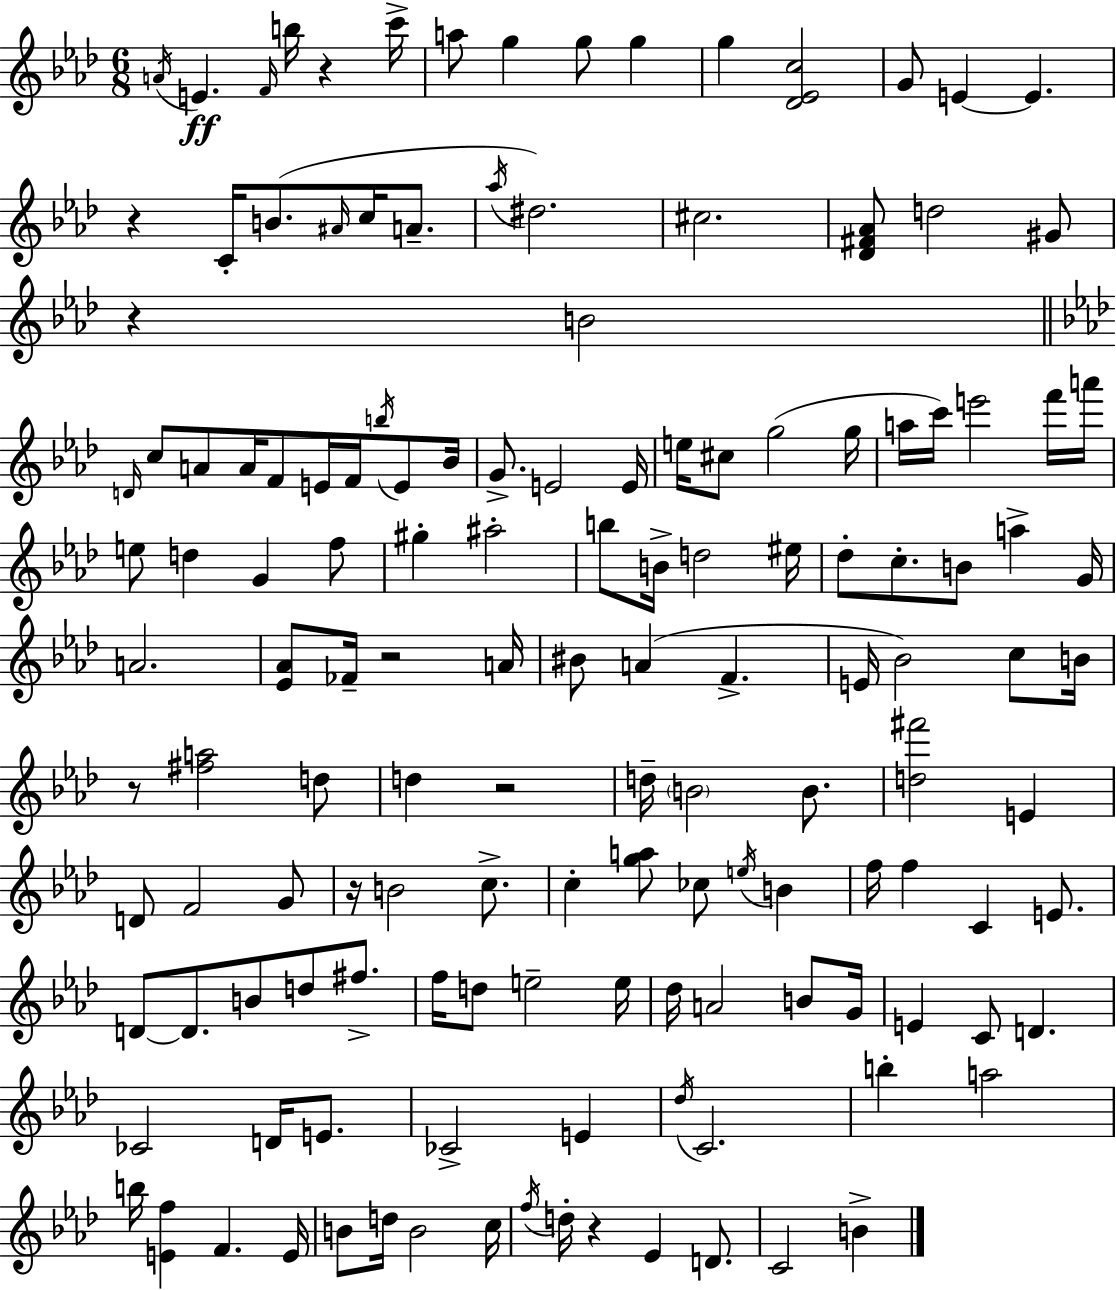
{A4/s} E4/q. {F4/s} B5/s R/q C6/s A5/e G5/q G5/e G5/q G5/q [Db4,Eb4,C5]/h G4/e E4/q E4/q. R/q C4/s B4/e. {A#4/s} C5/s A4/e. {Ab5/s} D#5/h. C#5/h. [Db4,F#4,Ab4]/e D5/h G#4/e R/q B4/h {D4/s} C5/e A4/e A4/s F4/e E4/s F4/s {B5/s} E4/e Bb4/s G4/e. E4/h E4/s E5/s C#5/e G5/h G5/s A5/s C6/s E6/h F6/s A6/s E5/e D5/q G4/q F5/e G#5/q A#5/h B5/e B4/s D5/h E#5/s Db5/e C5/e. B4/e A5/q G4/s A4/h. [Eb4,Ab4]/e Fb4/s R/h A4/s B#4/e A4/q F4/q. E4/s Bb4/h C5/e B4/s R/e [F#5,A5]/h D5/e D5/q R/h D5/s B4/h B4/e. [D5,F#6]/h E4/q D4/e F4/h G4/e R/s B4/h C5/e. C5/q [G5,A5]/e Cb5/e {E5/s} B4/q F5/s F5/q C4/q E4/e. D4/e D4/e. B4/e D5/e F#5/e. F5/s D5/e E5/h E5/s Db5/s A4/h B4/e G4/s E4/q C4/e D4/q. Cb4/h D4/s E4/e. Cb4/h E4/q {Db5/s} C4/h. B5/q A5/h B5/s [E4,F5]/q F4/q. E4/s B4/e D5/s B4/h C5/s {F5/s} D5/s R/q Eb4/q D4/e. C4/h B4/q